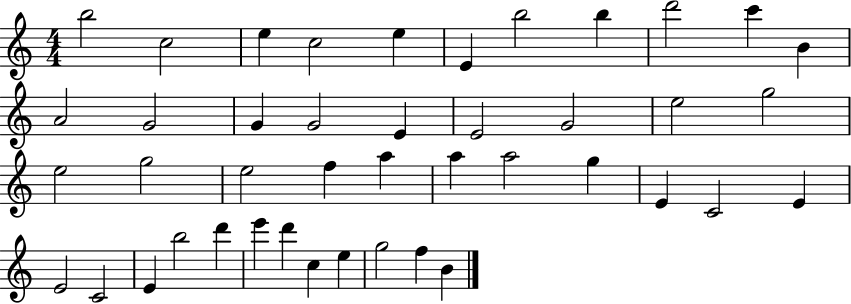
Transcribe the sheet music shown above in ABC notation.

X:1
T:
M:4/4
L:1/8
K:C
b4 c4 | e2 c4 e2 | E2 b4 b2 | d'4 c'2 B2 |
A4 G4 | G2 G4 E2 | E4 G4 | e4 g4 |
e4 g4 | e4 f2 a2 | a2 a4 g2 | E2 C4 E2 |
E4 C4 | E2 b4 d'2 | e'2 d'2 c2 e2 | g4 f2 B2 |]